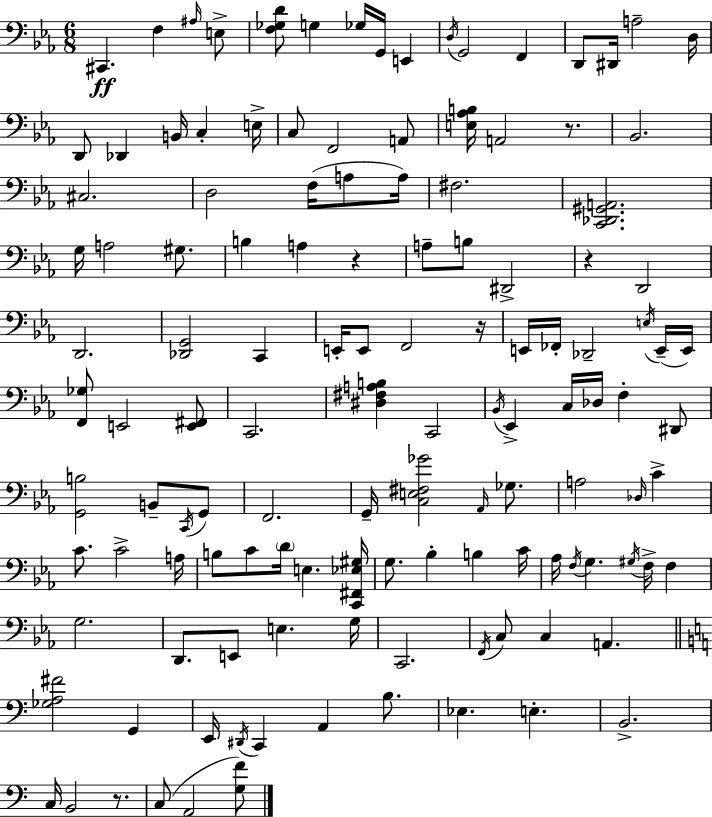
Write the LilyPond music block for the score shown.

{
  \clef bass
  \numericTimeSignature
  \time 6/8
  \key ees \major
  cis,4.\ff f4 \grace { ais16 } e8-> | <f ges d'>8 g4 ges16 g,16 e,4 | \acciaccatura { d16 } g,2 f,4 | d,8 dis,16 a2-- d16 | \break d,8 des,4 b,16 c4-. e16-> | c8 f,2 a,8 | <e aes b>16 a,2 r8. | bes,2. | \break cis2. | d2 f16( a8 a16) | fis2. | <c, des, gis, a,>2. | \break g16 a2 gis8. | b4 a4 r4 | a8-- b8 dis,2-> | r4 d,2 | \break d,2. | <des, g,>2 c,4 | e,16-. e,8 f,2 r16 | e,16 fes,16-. des,2-- \acciaccatura { e16 }( e,16-- e,16) | \break <f, ges>8 e,2 <e, fis,>8 | c,2. | <dis fis a b>4 c,2 | \acciaccatura { bes,16 } ees,4-> c16 des16 f4-. dis,8 | \break <g, b>2 b,8-- \acciaccatura { c,16 } g,8 | f,2. | g,16-- <c e fis ges'>2 \grace { aes,16 } ges8. | a2 \grace { des16 } c'4-> | \break c'8. c'2-> a16 | b8 c'8 \parenthesize d'16 e4. <c, fis, ees gis>16 | g8. bes4-. b4 c'16 | aes16 \acciaccatura { f16 } g4. \acciaccatura { gis16 } f16-> f4 | \break g2. | d,8. e,8 e4. g16 | c,2. | \acciaccatura { f,16 } c8 c4 a,4. | \break \bar "||" \break \key a \minor <ges a fis'>2 g,4 | e,16 \acciaccatura { dis,16 } c,4 a,4 b8. | ees4. e4.-. | b,2.-> | \break c16 b,2 r8. | c8( a,2 <g f'>8) | \bar "|."
}